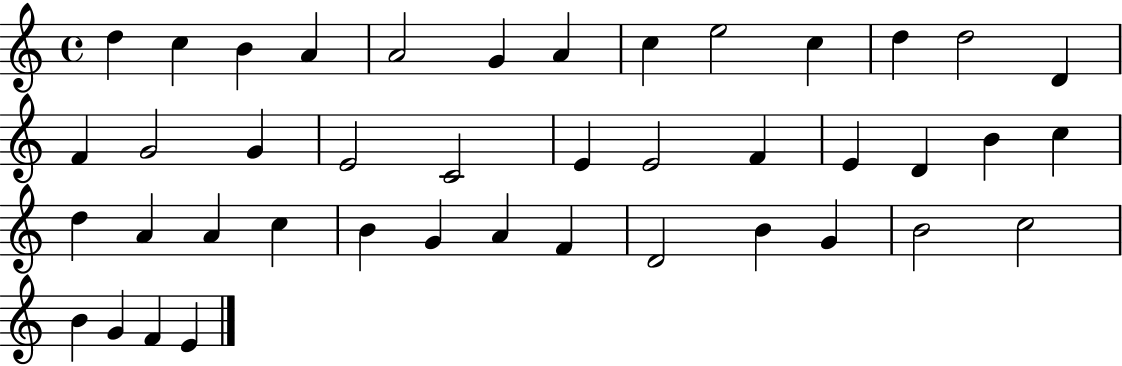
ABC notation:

X:1
T:
M:C
L:1/8
K:C
d2 c2 B2 A2 | A4 G2 A2 | c2 e4 c2 | d2 d4 D2 |
F2 G4 G2 | E4 C4 | E2 E4 F2 | E2 D2 B2 c2 |
d2 A2 A2 c2 | B2 G2 A2 F2 | D4 B2 G2 | B4 c4 |
B2 G2 F2 E2 |]